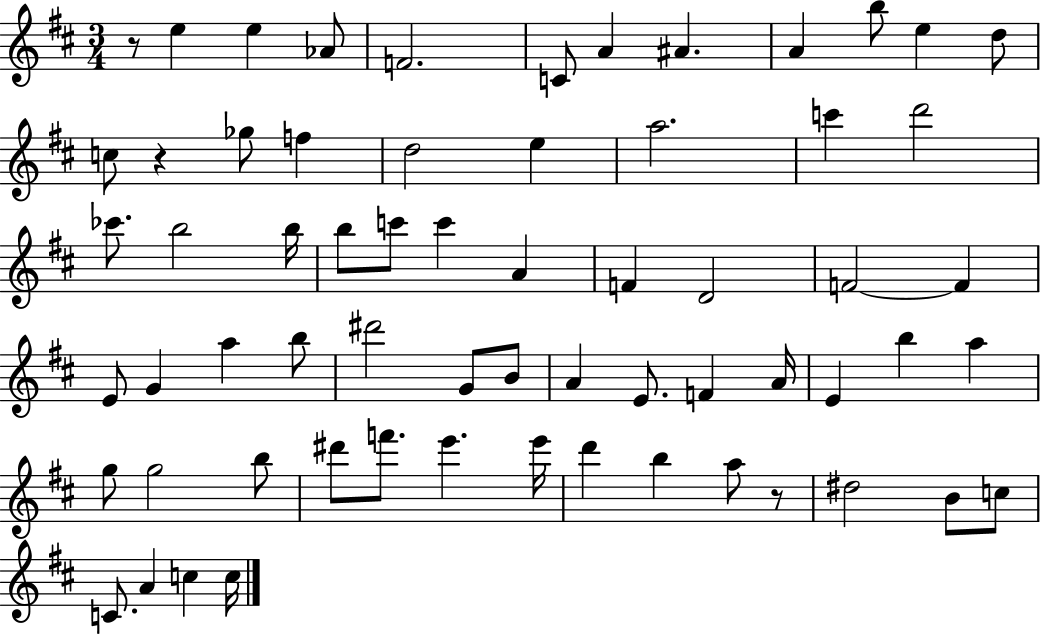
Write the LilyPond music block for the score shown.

{
  \clef treble
  \numericTimeSignature
  \time 3/4
  \key d \major
  r8 e''4 e''4 aes'8 | f'2. | c'8 a'4 ais'4. | a'4 b''8 e''4 d''8 | \break c''8 r4 ges''8 f''4 | d''2 e''4 | a''2. | c'''4 d'''2 | \break ces'''8. b''2 b''16 | b''8 c'''8 c'''4 a'4 | f'4 d'2 | f'2~ f'4 | \break e'8 g'4 a''4 b''8 | dis'''2 g'8 b'8 | a'4 e'8. f'4 a'16 | e'4 b''4 a''4 | \break g''8 g''2 b''8 | dis'''8 f'''8. e'''4. e'''16 | d'''4 b''4 a''8 r8 | dis''2 b'8 c''8 | \break c'8. a'4 c''4 c''16 | \bar "|."
}